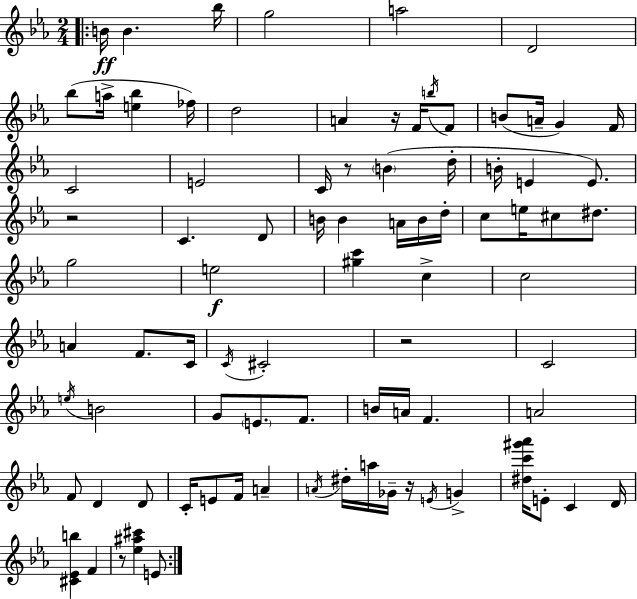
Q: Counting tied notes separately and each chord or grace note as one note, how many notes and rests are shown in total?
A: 85